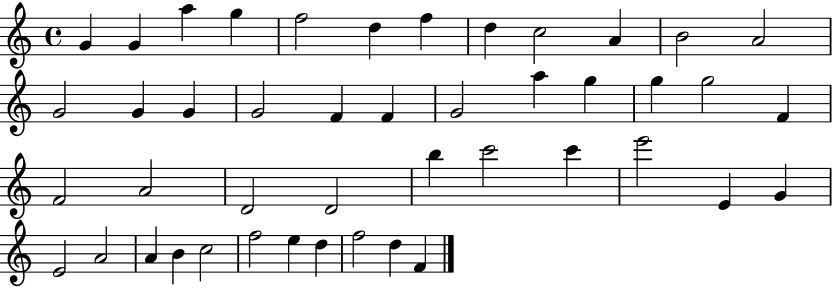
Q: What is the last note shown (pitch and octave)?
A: F4